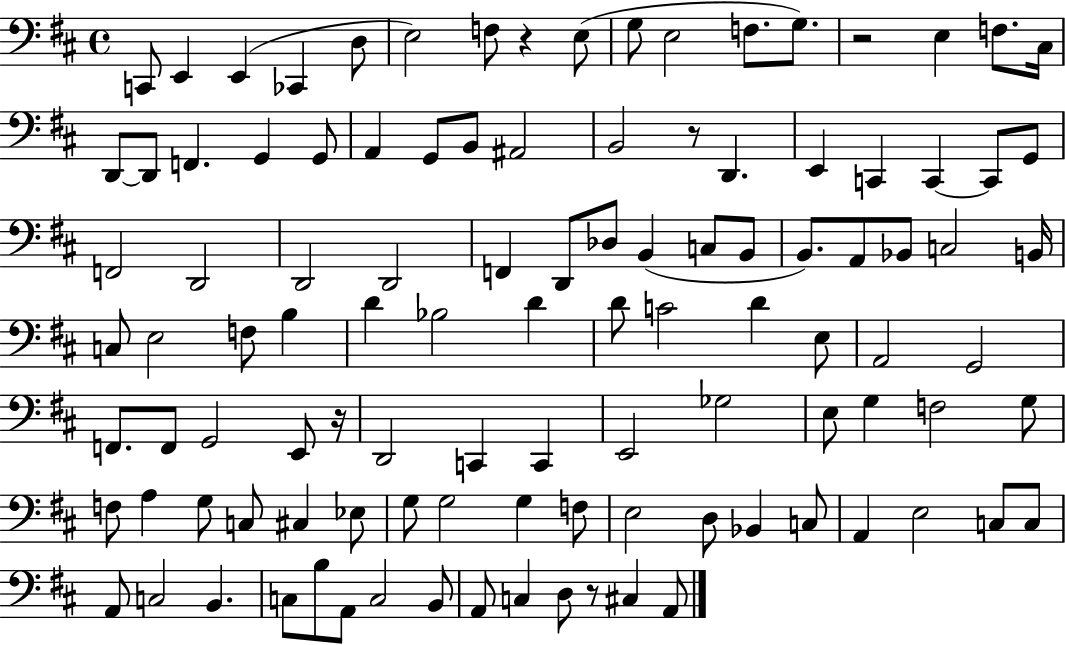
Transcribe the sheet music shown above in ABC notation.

X:1
T:
M:C
L:1/8
K:D clef=bass
=C,, E,,2 (E,,2 _C,,2 D, | E,4) =F, z2 (E, | G, E,4 =F,3/2 G,3/2) | z4 E,2 =F,3/2 C,/2 |
D,,- D,, =F,,3 G,,2 G,, | A,,2 G,, B,, ^A,,4 | B,,4 z D,,3 | E,,2 =C,,2 =C,,2- =C,, G,, |
=F,,4 D,,4 | D,,4 D,,4 | =F,,2 D,, _D, (B,,2 =C, B,, | B,,3/2) A,, _B,, =C,4 =B,,/2 |
=C, E,4 =F, B,2 | D2 _B,4 D2 | D =C4 D2 E, | A,,4 G,,4 |
=F,,3/2 =F,, G,,4 E,, z/2 | D,,4 =C,,2 =C,,2 | E,,4 _G,4 | E, G,2 =F,4 G, |
=F, A,2 G, =C, ^C,2 _E, | G, G,4 G,2 =F, | E,4 D, _B,,2 =C, | A,,2 E,4 =C, =C, |
A,, =C,4 B,,3 | =C, B, A,, =C,4 B,, | A,, =C,2 D, z ^C,2 A,, |]